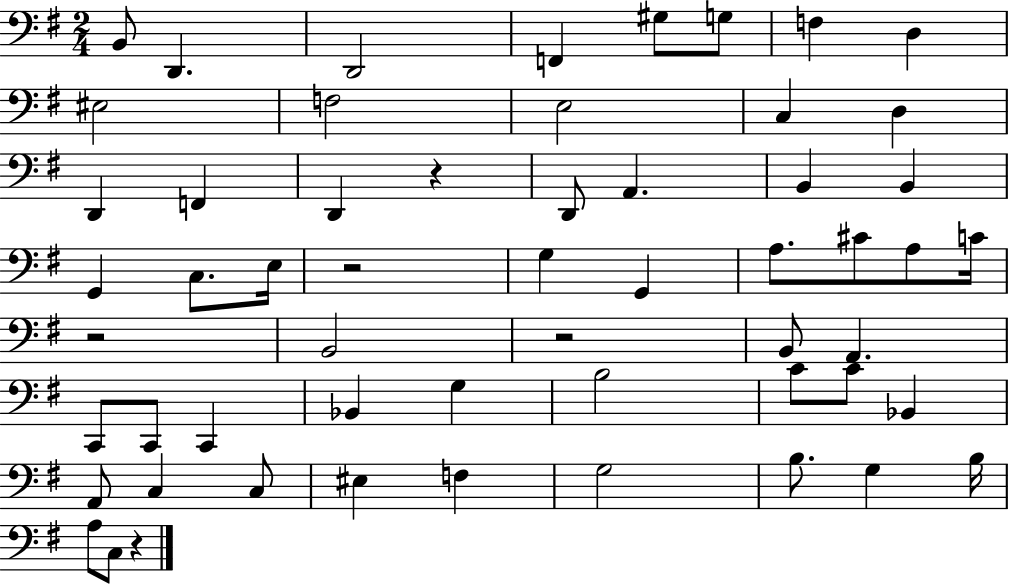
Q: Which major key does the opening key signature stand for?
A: G major